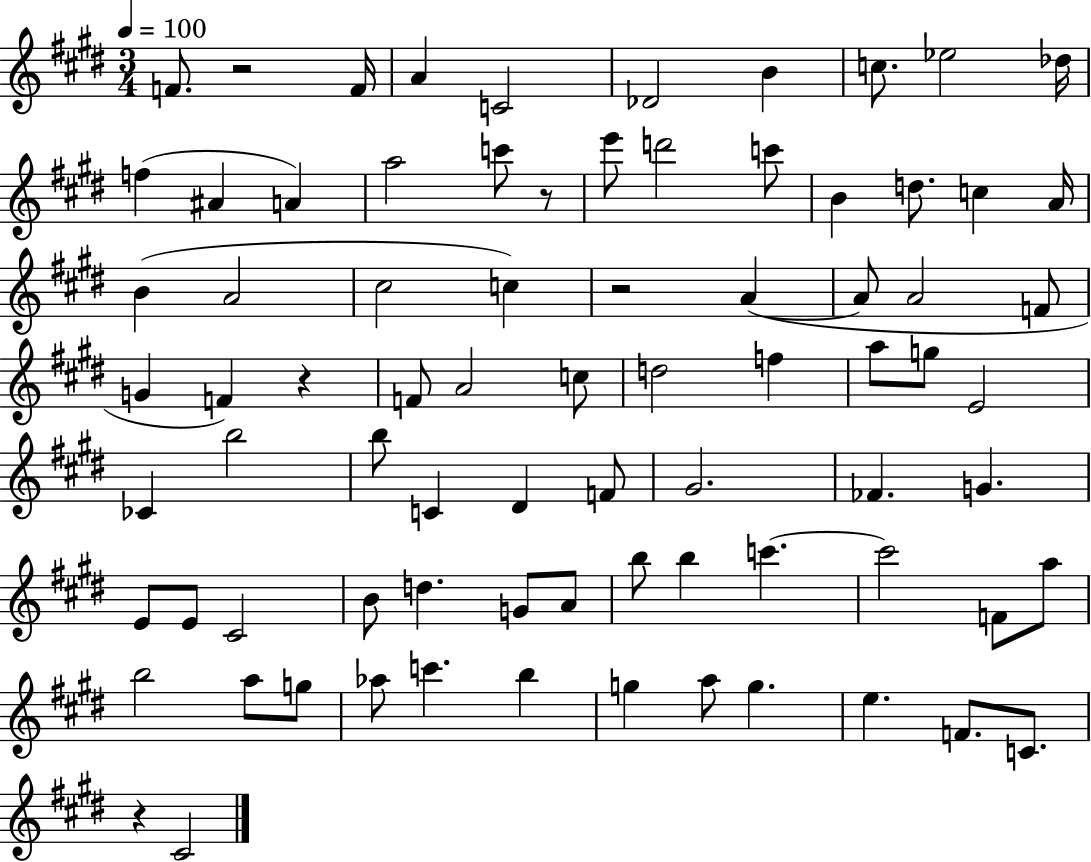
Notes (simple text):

F4/e. R/h F4/s A4/q C4/h Db4/h B4/q C5/e. Eb5/h Db5/s F5/q A#4/q A4/q A5/h C6/e R/e E6/e D6/h C6/e B4/q D5/e. C5/q A4/s B4/q A4/h C#5/h C5/q R/h A4/q A4/e A4/h F4/e G4/q F4/q R/q F4/e A4/h C5/e D5/h F5/q A5/e G5/e E4/h Cb4/q B5/h B5/e C4/q D#4/q F4/e G#4/h. Fb4/q. G4/q. E4/e E4/e C#4/h B4/e D5/q. G4/e A4/e B5/e B5/q C6/q. C6/h F4/e A5/e B5/h A5/e G5/e Ab5/e C6/q. B5/q G5/q A5/e G5/q. E5/q. F4/e. C4/e. R/q C#4/h